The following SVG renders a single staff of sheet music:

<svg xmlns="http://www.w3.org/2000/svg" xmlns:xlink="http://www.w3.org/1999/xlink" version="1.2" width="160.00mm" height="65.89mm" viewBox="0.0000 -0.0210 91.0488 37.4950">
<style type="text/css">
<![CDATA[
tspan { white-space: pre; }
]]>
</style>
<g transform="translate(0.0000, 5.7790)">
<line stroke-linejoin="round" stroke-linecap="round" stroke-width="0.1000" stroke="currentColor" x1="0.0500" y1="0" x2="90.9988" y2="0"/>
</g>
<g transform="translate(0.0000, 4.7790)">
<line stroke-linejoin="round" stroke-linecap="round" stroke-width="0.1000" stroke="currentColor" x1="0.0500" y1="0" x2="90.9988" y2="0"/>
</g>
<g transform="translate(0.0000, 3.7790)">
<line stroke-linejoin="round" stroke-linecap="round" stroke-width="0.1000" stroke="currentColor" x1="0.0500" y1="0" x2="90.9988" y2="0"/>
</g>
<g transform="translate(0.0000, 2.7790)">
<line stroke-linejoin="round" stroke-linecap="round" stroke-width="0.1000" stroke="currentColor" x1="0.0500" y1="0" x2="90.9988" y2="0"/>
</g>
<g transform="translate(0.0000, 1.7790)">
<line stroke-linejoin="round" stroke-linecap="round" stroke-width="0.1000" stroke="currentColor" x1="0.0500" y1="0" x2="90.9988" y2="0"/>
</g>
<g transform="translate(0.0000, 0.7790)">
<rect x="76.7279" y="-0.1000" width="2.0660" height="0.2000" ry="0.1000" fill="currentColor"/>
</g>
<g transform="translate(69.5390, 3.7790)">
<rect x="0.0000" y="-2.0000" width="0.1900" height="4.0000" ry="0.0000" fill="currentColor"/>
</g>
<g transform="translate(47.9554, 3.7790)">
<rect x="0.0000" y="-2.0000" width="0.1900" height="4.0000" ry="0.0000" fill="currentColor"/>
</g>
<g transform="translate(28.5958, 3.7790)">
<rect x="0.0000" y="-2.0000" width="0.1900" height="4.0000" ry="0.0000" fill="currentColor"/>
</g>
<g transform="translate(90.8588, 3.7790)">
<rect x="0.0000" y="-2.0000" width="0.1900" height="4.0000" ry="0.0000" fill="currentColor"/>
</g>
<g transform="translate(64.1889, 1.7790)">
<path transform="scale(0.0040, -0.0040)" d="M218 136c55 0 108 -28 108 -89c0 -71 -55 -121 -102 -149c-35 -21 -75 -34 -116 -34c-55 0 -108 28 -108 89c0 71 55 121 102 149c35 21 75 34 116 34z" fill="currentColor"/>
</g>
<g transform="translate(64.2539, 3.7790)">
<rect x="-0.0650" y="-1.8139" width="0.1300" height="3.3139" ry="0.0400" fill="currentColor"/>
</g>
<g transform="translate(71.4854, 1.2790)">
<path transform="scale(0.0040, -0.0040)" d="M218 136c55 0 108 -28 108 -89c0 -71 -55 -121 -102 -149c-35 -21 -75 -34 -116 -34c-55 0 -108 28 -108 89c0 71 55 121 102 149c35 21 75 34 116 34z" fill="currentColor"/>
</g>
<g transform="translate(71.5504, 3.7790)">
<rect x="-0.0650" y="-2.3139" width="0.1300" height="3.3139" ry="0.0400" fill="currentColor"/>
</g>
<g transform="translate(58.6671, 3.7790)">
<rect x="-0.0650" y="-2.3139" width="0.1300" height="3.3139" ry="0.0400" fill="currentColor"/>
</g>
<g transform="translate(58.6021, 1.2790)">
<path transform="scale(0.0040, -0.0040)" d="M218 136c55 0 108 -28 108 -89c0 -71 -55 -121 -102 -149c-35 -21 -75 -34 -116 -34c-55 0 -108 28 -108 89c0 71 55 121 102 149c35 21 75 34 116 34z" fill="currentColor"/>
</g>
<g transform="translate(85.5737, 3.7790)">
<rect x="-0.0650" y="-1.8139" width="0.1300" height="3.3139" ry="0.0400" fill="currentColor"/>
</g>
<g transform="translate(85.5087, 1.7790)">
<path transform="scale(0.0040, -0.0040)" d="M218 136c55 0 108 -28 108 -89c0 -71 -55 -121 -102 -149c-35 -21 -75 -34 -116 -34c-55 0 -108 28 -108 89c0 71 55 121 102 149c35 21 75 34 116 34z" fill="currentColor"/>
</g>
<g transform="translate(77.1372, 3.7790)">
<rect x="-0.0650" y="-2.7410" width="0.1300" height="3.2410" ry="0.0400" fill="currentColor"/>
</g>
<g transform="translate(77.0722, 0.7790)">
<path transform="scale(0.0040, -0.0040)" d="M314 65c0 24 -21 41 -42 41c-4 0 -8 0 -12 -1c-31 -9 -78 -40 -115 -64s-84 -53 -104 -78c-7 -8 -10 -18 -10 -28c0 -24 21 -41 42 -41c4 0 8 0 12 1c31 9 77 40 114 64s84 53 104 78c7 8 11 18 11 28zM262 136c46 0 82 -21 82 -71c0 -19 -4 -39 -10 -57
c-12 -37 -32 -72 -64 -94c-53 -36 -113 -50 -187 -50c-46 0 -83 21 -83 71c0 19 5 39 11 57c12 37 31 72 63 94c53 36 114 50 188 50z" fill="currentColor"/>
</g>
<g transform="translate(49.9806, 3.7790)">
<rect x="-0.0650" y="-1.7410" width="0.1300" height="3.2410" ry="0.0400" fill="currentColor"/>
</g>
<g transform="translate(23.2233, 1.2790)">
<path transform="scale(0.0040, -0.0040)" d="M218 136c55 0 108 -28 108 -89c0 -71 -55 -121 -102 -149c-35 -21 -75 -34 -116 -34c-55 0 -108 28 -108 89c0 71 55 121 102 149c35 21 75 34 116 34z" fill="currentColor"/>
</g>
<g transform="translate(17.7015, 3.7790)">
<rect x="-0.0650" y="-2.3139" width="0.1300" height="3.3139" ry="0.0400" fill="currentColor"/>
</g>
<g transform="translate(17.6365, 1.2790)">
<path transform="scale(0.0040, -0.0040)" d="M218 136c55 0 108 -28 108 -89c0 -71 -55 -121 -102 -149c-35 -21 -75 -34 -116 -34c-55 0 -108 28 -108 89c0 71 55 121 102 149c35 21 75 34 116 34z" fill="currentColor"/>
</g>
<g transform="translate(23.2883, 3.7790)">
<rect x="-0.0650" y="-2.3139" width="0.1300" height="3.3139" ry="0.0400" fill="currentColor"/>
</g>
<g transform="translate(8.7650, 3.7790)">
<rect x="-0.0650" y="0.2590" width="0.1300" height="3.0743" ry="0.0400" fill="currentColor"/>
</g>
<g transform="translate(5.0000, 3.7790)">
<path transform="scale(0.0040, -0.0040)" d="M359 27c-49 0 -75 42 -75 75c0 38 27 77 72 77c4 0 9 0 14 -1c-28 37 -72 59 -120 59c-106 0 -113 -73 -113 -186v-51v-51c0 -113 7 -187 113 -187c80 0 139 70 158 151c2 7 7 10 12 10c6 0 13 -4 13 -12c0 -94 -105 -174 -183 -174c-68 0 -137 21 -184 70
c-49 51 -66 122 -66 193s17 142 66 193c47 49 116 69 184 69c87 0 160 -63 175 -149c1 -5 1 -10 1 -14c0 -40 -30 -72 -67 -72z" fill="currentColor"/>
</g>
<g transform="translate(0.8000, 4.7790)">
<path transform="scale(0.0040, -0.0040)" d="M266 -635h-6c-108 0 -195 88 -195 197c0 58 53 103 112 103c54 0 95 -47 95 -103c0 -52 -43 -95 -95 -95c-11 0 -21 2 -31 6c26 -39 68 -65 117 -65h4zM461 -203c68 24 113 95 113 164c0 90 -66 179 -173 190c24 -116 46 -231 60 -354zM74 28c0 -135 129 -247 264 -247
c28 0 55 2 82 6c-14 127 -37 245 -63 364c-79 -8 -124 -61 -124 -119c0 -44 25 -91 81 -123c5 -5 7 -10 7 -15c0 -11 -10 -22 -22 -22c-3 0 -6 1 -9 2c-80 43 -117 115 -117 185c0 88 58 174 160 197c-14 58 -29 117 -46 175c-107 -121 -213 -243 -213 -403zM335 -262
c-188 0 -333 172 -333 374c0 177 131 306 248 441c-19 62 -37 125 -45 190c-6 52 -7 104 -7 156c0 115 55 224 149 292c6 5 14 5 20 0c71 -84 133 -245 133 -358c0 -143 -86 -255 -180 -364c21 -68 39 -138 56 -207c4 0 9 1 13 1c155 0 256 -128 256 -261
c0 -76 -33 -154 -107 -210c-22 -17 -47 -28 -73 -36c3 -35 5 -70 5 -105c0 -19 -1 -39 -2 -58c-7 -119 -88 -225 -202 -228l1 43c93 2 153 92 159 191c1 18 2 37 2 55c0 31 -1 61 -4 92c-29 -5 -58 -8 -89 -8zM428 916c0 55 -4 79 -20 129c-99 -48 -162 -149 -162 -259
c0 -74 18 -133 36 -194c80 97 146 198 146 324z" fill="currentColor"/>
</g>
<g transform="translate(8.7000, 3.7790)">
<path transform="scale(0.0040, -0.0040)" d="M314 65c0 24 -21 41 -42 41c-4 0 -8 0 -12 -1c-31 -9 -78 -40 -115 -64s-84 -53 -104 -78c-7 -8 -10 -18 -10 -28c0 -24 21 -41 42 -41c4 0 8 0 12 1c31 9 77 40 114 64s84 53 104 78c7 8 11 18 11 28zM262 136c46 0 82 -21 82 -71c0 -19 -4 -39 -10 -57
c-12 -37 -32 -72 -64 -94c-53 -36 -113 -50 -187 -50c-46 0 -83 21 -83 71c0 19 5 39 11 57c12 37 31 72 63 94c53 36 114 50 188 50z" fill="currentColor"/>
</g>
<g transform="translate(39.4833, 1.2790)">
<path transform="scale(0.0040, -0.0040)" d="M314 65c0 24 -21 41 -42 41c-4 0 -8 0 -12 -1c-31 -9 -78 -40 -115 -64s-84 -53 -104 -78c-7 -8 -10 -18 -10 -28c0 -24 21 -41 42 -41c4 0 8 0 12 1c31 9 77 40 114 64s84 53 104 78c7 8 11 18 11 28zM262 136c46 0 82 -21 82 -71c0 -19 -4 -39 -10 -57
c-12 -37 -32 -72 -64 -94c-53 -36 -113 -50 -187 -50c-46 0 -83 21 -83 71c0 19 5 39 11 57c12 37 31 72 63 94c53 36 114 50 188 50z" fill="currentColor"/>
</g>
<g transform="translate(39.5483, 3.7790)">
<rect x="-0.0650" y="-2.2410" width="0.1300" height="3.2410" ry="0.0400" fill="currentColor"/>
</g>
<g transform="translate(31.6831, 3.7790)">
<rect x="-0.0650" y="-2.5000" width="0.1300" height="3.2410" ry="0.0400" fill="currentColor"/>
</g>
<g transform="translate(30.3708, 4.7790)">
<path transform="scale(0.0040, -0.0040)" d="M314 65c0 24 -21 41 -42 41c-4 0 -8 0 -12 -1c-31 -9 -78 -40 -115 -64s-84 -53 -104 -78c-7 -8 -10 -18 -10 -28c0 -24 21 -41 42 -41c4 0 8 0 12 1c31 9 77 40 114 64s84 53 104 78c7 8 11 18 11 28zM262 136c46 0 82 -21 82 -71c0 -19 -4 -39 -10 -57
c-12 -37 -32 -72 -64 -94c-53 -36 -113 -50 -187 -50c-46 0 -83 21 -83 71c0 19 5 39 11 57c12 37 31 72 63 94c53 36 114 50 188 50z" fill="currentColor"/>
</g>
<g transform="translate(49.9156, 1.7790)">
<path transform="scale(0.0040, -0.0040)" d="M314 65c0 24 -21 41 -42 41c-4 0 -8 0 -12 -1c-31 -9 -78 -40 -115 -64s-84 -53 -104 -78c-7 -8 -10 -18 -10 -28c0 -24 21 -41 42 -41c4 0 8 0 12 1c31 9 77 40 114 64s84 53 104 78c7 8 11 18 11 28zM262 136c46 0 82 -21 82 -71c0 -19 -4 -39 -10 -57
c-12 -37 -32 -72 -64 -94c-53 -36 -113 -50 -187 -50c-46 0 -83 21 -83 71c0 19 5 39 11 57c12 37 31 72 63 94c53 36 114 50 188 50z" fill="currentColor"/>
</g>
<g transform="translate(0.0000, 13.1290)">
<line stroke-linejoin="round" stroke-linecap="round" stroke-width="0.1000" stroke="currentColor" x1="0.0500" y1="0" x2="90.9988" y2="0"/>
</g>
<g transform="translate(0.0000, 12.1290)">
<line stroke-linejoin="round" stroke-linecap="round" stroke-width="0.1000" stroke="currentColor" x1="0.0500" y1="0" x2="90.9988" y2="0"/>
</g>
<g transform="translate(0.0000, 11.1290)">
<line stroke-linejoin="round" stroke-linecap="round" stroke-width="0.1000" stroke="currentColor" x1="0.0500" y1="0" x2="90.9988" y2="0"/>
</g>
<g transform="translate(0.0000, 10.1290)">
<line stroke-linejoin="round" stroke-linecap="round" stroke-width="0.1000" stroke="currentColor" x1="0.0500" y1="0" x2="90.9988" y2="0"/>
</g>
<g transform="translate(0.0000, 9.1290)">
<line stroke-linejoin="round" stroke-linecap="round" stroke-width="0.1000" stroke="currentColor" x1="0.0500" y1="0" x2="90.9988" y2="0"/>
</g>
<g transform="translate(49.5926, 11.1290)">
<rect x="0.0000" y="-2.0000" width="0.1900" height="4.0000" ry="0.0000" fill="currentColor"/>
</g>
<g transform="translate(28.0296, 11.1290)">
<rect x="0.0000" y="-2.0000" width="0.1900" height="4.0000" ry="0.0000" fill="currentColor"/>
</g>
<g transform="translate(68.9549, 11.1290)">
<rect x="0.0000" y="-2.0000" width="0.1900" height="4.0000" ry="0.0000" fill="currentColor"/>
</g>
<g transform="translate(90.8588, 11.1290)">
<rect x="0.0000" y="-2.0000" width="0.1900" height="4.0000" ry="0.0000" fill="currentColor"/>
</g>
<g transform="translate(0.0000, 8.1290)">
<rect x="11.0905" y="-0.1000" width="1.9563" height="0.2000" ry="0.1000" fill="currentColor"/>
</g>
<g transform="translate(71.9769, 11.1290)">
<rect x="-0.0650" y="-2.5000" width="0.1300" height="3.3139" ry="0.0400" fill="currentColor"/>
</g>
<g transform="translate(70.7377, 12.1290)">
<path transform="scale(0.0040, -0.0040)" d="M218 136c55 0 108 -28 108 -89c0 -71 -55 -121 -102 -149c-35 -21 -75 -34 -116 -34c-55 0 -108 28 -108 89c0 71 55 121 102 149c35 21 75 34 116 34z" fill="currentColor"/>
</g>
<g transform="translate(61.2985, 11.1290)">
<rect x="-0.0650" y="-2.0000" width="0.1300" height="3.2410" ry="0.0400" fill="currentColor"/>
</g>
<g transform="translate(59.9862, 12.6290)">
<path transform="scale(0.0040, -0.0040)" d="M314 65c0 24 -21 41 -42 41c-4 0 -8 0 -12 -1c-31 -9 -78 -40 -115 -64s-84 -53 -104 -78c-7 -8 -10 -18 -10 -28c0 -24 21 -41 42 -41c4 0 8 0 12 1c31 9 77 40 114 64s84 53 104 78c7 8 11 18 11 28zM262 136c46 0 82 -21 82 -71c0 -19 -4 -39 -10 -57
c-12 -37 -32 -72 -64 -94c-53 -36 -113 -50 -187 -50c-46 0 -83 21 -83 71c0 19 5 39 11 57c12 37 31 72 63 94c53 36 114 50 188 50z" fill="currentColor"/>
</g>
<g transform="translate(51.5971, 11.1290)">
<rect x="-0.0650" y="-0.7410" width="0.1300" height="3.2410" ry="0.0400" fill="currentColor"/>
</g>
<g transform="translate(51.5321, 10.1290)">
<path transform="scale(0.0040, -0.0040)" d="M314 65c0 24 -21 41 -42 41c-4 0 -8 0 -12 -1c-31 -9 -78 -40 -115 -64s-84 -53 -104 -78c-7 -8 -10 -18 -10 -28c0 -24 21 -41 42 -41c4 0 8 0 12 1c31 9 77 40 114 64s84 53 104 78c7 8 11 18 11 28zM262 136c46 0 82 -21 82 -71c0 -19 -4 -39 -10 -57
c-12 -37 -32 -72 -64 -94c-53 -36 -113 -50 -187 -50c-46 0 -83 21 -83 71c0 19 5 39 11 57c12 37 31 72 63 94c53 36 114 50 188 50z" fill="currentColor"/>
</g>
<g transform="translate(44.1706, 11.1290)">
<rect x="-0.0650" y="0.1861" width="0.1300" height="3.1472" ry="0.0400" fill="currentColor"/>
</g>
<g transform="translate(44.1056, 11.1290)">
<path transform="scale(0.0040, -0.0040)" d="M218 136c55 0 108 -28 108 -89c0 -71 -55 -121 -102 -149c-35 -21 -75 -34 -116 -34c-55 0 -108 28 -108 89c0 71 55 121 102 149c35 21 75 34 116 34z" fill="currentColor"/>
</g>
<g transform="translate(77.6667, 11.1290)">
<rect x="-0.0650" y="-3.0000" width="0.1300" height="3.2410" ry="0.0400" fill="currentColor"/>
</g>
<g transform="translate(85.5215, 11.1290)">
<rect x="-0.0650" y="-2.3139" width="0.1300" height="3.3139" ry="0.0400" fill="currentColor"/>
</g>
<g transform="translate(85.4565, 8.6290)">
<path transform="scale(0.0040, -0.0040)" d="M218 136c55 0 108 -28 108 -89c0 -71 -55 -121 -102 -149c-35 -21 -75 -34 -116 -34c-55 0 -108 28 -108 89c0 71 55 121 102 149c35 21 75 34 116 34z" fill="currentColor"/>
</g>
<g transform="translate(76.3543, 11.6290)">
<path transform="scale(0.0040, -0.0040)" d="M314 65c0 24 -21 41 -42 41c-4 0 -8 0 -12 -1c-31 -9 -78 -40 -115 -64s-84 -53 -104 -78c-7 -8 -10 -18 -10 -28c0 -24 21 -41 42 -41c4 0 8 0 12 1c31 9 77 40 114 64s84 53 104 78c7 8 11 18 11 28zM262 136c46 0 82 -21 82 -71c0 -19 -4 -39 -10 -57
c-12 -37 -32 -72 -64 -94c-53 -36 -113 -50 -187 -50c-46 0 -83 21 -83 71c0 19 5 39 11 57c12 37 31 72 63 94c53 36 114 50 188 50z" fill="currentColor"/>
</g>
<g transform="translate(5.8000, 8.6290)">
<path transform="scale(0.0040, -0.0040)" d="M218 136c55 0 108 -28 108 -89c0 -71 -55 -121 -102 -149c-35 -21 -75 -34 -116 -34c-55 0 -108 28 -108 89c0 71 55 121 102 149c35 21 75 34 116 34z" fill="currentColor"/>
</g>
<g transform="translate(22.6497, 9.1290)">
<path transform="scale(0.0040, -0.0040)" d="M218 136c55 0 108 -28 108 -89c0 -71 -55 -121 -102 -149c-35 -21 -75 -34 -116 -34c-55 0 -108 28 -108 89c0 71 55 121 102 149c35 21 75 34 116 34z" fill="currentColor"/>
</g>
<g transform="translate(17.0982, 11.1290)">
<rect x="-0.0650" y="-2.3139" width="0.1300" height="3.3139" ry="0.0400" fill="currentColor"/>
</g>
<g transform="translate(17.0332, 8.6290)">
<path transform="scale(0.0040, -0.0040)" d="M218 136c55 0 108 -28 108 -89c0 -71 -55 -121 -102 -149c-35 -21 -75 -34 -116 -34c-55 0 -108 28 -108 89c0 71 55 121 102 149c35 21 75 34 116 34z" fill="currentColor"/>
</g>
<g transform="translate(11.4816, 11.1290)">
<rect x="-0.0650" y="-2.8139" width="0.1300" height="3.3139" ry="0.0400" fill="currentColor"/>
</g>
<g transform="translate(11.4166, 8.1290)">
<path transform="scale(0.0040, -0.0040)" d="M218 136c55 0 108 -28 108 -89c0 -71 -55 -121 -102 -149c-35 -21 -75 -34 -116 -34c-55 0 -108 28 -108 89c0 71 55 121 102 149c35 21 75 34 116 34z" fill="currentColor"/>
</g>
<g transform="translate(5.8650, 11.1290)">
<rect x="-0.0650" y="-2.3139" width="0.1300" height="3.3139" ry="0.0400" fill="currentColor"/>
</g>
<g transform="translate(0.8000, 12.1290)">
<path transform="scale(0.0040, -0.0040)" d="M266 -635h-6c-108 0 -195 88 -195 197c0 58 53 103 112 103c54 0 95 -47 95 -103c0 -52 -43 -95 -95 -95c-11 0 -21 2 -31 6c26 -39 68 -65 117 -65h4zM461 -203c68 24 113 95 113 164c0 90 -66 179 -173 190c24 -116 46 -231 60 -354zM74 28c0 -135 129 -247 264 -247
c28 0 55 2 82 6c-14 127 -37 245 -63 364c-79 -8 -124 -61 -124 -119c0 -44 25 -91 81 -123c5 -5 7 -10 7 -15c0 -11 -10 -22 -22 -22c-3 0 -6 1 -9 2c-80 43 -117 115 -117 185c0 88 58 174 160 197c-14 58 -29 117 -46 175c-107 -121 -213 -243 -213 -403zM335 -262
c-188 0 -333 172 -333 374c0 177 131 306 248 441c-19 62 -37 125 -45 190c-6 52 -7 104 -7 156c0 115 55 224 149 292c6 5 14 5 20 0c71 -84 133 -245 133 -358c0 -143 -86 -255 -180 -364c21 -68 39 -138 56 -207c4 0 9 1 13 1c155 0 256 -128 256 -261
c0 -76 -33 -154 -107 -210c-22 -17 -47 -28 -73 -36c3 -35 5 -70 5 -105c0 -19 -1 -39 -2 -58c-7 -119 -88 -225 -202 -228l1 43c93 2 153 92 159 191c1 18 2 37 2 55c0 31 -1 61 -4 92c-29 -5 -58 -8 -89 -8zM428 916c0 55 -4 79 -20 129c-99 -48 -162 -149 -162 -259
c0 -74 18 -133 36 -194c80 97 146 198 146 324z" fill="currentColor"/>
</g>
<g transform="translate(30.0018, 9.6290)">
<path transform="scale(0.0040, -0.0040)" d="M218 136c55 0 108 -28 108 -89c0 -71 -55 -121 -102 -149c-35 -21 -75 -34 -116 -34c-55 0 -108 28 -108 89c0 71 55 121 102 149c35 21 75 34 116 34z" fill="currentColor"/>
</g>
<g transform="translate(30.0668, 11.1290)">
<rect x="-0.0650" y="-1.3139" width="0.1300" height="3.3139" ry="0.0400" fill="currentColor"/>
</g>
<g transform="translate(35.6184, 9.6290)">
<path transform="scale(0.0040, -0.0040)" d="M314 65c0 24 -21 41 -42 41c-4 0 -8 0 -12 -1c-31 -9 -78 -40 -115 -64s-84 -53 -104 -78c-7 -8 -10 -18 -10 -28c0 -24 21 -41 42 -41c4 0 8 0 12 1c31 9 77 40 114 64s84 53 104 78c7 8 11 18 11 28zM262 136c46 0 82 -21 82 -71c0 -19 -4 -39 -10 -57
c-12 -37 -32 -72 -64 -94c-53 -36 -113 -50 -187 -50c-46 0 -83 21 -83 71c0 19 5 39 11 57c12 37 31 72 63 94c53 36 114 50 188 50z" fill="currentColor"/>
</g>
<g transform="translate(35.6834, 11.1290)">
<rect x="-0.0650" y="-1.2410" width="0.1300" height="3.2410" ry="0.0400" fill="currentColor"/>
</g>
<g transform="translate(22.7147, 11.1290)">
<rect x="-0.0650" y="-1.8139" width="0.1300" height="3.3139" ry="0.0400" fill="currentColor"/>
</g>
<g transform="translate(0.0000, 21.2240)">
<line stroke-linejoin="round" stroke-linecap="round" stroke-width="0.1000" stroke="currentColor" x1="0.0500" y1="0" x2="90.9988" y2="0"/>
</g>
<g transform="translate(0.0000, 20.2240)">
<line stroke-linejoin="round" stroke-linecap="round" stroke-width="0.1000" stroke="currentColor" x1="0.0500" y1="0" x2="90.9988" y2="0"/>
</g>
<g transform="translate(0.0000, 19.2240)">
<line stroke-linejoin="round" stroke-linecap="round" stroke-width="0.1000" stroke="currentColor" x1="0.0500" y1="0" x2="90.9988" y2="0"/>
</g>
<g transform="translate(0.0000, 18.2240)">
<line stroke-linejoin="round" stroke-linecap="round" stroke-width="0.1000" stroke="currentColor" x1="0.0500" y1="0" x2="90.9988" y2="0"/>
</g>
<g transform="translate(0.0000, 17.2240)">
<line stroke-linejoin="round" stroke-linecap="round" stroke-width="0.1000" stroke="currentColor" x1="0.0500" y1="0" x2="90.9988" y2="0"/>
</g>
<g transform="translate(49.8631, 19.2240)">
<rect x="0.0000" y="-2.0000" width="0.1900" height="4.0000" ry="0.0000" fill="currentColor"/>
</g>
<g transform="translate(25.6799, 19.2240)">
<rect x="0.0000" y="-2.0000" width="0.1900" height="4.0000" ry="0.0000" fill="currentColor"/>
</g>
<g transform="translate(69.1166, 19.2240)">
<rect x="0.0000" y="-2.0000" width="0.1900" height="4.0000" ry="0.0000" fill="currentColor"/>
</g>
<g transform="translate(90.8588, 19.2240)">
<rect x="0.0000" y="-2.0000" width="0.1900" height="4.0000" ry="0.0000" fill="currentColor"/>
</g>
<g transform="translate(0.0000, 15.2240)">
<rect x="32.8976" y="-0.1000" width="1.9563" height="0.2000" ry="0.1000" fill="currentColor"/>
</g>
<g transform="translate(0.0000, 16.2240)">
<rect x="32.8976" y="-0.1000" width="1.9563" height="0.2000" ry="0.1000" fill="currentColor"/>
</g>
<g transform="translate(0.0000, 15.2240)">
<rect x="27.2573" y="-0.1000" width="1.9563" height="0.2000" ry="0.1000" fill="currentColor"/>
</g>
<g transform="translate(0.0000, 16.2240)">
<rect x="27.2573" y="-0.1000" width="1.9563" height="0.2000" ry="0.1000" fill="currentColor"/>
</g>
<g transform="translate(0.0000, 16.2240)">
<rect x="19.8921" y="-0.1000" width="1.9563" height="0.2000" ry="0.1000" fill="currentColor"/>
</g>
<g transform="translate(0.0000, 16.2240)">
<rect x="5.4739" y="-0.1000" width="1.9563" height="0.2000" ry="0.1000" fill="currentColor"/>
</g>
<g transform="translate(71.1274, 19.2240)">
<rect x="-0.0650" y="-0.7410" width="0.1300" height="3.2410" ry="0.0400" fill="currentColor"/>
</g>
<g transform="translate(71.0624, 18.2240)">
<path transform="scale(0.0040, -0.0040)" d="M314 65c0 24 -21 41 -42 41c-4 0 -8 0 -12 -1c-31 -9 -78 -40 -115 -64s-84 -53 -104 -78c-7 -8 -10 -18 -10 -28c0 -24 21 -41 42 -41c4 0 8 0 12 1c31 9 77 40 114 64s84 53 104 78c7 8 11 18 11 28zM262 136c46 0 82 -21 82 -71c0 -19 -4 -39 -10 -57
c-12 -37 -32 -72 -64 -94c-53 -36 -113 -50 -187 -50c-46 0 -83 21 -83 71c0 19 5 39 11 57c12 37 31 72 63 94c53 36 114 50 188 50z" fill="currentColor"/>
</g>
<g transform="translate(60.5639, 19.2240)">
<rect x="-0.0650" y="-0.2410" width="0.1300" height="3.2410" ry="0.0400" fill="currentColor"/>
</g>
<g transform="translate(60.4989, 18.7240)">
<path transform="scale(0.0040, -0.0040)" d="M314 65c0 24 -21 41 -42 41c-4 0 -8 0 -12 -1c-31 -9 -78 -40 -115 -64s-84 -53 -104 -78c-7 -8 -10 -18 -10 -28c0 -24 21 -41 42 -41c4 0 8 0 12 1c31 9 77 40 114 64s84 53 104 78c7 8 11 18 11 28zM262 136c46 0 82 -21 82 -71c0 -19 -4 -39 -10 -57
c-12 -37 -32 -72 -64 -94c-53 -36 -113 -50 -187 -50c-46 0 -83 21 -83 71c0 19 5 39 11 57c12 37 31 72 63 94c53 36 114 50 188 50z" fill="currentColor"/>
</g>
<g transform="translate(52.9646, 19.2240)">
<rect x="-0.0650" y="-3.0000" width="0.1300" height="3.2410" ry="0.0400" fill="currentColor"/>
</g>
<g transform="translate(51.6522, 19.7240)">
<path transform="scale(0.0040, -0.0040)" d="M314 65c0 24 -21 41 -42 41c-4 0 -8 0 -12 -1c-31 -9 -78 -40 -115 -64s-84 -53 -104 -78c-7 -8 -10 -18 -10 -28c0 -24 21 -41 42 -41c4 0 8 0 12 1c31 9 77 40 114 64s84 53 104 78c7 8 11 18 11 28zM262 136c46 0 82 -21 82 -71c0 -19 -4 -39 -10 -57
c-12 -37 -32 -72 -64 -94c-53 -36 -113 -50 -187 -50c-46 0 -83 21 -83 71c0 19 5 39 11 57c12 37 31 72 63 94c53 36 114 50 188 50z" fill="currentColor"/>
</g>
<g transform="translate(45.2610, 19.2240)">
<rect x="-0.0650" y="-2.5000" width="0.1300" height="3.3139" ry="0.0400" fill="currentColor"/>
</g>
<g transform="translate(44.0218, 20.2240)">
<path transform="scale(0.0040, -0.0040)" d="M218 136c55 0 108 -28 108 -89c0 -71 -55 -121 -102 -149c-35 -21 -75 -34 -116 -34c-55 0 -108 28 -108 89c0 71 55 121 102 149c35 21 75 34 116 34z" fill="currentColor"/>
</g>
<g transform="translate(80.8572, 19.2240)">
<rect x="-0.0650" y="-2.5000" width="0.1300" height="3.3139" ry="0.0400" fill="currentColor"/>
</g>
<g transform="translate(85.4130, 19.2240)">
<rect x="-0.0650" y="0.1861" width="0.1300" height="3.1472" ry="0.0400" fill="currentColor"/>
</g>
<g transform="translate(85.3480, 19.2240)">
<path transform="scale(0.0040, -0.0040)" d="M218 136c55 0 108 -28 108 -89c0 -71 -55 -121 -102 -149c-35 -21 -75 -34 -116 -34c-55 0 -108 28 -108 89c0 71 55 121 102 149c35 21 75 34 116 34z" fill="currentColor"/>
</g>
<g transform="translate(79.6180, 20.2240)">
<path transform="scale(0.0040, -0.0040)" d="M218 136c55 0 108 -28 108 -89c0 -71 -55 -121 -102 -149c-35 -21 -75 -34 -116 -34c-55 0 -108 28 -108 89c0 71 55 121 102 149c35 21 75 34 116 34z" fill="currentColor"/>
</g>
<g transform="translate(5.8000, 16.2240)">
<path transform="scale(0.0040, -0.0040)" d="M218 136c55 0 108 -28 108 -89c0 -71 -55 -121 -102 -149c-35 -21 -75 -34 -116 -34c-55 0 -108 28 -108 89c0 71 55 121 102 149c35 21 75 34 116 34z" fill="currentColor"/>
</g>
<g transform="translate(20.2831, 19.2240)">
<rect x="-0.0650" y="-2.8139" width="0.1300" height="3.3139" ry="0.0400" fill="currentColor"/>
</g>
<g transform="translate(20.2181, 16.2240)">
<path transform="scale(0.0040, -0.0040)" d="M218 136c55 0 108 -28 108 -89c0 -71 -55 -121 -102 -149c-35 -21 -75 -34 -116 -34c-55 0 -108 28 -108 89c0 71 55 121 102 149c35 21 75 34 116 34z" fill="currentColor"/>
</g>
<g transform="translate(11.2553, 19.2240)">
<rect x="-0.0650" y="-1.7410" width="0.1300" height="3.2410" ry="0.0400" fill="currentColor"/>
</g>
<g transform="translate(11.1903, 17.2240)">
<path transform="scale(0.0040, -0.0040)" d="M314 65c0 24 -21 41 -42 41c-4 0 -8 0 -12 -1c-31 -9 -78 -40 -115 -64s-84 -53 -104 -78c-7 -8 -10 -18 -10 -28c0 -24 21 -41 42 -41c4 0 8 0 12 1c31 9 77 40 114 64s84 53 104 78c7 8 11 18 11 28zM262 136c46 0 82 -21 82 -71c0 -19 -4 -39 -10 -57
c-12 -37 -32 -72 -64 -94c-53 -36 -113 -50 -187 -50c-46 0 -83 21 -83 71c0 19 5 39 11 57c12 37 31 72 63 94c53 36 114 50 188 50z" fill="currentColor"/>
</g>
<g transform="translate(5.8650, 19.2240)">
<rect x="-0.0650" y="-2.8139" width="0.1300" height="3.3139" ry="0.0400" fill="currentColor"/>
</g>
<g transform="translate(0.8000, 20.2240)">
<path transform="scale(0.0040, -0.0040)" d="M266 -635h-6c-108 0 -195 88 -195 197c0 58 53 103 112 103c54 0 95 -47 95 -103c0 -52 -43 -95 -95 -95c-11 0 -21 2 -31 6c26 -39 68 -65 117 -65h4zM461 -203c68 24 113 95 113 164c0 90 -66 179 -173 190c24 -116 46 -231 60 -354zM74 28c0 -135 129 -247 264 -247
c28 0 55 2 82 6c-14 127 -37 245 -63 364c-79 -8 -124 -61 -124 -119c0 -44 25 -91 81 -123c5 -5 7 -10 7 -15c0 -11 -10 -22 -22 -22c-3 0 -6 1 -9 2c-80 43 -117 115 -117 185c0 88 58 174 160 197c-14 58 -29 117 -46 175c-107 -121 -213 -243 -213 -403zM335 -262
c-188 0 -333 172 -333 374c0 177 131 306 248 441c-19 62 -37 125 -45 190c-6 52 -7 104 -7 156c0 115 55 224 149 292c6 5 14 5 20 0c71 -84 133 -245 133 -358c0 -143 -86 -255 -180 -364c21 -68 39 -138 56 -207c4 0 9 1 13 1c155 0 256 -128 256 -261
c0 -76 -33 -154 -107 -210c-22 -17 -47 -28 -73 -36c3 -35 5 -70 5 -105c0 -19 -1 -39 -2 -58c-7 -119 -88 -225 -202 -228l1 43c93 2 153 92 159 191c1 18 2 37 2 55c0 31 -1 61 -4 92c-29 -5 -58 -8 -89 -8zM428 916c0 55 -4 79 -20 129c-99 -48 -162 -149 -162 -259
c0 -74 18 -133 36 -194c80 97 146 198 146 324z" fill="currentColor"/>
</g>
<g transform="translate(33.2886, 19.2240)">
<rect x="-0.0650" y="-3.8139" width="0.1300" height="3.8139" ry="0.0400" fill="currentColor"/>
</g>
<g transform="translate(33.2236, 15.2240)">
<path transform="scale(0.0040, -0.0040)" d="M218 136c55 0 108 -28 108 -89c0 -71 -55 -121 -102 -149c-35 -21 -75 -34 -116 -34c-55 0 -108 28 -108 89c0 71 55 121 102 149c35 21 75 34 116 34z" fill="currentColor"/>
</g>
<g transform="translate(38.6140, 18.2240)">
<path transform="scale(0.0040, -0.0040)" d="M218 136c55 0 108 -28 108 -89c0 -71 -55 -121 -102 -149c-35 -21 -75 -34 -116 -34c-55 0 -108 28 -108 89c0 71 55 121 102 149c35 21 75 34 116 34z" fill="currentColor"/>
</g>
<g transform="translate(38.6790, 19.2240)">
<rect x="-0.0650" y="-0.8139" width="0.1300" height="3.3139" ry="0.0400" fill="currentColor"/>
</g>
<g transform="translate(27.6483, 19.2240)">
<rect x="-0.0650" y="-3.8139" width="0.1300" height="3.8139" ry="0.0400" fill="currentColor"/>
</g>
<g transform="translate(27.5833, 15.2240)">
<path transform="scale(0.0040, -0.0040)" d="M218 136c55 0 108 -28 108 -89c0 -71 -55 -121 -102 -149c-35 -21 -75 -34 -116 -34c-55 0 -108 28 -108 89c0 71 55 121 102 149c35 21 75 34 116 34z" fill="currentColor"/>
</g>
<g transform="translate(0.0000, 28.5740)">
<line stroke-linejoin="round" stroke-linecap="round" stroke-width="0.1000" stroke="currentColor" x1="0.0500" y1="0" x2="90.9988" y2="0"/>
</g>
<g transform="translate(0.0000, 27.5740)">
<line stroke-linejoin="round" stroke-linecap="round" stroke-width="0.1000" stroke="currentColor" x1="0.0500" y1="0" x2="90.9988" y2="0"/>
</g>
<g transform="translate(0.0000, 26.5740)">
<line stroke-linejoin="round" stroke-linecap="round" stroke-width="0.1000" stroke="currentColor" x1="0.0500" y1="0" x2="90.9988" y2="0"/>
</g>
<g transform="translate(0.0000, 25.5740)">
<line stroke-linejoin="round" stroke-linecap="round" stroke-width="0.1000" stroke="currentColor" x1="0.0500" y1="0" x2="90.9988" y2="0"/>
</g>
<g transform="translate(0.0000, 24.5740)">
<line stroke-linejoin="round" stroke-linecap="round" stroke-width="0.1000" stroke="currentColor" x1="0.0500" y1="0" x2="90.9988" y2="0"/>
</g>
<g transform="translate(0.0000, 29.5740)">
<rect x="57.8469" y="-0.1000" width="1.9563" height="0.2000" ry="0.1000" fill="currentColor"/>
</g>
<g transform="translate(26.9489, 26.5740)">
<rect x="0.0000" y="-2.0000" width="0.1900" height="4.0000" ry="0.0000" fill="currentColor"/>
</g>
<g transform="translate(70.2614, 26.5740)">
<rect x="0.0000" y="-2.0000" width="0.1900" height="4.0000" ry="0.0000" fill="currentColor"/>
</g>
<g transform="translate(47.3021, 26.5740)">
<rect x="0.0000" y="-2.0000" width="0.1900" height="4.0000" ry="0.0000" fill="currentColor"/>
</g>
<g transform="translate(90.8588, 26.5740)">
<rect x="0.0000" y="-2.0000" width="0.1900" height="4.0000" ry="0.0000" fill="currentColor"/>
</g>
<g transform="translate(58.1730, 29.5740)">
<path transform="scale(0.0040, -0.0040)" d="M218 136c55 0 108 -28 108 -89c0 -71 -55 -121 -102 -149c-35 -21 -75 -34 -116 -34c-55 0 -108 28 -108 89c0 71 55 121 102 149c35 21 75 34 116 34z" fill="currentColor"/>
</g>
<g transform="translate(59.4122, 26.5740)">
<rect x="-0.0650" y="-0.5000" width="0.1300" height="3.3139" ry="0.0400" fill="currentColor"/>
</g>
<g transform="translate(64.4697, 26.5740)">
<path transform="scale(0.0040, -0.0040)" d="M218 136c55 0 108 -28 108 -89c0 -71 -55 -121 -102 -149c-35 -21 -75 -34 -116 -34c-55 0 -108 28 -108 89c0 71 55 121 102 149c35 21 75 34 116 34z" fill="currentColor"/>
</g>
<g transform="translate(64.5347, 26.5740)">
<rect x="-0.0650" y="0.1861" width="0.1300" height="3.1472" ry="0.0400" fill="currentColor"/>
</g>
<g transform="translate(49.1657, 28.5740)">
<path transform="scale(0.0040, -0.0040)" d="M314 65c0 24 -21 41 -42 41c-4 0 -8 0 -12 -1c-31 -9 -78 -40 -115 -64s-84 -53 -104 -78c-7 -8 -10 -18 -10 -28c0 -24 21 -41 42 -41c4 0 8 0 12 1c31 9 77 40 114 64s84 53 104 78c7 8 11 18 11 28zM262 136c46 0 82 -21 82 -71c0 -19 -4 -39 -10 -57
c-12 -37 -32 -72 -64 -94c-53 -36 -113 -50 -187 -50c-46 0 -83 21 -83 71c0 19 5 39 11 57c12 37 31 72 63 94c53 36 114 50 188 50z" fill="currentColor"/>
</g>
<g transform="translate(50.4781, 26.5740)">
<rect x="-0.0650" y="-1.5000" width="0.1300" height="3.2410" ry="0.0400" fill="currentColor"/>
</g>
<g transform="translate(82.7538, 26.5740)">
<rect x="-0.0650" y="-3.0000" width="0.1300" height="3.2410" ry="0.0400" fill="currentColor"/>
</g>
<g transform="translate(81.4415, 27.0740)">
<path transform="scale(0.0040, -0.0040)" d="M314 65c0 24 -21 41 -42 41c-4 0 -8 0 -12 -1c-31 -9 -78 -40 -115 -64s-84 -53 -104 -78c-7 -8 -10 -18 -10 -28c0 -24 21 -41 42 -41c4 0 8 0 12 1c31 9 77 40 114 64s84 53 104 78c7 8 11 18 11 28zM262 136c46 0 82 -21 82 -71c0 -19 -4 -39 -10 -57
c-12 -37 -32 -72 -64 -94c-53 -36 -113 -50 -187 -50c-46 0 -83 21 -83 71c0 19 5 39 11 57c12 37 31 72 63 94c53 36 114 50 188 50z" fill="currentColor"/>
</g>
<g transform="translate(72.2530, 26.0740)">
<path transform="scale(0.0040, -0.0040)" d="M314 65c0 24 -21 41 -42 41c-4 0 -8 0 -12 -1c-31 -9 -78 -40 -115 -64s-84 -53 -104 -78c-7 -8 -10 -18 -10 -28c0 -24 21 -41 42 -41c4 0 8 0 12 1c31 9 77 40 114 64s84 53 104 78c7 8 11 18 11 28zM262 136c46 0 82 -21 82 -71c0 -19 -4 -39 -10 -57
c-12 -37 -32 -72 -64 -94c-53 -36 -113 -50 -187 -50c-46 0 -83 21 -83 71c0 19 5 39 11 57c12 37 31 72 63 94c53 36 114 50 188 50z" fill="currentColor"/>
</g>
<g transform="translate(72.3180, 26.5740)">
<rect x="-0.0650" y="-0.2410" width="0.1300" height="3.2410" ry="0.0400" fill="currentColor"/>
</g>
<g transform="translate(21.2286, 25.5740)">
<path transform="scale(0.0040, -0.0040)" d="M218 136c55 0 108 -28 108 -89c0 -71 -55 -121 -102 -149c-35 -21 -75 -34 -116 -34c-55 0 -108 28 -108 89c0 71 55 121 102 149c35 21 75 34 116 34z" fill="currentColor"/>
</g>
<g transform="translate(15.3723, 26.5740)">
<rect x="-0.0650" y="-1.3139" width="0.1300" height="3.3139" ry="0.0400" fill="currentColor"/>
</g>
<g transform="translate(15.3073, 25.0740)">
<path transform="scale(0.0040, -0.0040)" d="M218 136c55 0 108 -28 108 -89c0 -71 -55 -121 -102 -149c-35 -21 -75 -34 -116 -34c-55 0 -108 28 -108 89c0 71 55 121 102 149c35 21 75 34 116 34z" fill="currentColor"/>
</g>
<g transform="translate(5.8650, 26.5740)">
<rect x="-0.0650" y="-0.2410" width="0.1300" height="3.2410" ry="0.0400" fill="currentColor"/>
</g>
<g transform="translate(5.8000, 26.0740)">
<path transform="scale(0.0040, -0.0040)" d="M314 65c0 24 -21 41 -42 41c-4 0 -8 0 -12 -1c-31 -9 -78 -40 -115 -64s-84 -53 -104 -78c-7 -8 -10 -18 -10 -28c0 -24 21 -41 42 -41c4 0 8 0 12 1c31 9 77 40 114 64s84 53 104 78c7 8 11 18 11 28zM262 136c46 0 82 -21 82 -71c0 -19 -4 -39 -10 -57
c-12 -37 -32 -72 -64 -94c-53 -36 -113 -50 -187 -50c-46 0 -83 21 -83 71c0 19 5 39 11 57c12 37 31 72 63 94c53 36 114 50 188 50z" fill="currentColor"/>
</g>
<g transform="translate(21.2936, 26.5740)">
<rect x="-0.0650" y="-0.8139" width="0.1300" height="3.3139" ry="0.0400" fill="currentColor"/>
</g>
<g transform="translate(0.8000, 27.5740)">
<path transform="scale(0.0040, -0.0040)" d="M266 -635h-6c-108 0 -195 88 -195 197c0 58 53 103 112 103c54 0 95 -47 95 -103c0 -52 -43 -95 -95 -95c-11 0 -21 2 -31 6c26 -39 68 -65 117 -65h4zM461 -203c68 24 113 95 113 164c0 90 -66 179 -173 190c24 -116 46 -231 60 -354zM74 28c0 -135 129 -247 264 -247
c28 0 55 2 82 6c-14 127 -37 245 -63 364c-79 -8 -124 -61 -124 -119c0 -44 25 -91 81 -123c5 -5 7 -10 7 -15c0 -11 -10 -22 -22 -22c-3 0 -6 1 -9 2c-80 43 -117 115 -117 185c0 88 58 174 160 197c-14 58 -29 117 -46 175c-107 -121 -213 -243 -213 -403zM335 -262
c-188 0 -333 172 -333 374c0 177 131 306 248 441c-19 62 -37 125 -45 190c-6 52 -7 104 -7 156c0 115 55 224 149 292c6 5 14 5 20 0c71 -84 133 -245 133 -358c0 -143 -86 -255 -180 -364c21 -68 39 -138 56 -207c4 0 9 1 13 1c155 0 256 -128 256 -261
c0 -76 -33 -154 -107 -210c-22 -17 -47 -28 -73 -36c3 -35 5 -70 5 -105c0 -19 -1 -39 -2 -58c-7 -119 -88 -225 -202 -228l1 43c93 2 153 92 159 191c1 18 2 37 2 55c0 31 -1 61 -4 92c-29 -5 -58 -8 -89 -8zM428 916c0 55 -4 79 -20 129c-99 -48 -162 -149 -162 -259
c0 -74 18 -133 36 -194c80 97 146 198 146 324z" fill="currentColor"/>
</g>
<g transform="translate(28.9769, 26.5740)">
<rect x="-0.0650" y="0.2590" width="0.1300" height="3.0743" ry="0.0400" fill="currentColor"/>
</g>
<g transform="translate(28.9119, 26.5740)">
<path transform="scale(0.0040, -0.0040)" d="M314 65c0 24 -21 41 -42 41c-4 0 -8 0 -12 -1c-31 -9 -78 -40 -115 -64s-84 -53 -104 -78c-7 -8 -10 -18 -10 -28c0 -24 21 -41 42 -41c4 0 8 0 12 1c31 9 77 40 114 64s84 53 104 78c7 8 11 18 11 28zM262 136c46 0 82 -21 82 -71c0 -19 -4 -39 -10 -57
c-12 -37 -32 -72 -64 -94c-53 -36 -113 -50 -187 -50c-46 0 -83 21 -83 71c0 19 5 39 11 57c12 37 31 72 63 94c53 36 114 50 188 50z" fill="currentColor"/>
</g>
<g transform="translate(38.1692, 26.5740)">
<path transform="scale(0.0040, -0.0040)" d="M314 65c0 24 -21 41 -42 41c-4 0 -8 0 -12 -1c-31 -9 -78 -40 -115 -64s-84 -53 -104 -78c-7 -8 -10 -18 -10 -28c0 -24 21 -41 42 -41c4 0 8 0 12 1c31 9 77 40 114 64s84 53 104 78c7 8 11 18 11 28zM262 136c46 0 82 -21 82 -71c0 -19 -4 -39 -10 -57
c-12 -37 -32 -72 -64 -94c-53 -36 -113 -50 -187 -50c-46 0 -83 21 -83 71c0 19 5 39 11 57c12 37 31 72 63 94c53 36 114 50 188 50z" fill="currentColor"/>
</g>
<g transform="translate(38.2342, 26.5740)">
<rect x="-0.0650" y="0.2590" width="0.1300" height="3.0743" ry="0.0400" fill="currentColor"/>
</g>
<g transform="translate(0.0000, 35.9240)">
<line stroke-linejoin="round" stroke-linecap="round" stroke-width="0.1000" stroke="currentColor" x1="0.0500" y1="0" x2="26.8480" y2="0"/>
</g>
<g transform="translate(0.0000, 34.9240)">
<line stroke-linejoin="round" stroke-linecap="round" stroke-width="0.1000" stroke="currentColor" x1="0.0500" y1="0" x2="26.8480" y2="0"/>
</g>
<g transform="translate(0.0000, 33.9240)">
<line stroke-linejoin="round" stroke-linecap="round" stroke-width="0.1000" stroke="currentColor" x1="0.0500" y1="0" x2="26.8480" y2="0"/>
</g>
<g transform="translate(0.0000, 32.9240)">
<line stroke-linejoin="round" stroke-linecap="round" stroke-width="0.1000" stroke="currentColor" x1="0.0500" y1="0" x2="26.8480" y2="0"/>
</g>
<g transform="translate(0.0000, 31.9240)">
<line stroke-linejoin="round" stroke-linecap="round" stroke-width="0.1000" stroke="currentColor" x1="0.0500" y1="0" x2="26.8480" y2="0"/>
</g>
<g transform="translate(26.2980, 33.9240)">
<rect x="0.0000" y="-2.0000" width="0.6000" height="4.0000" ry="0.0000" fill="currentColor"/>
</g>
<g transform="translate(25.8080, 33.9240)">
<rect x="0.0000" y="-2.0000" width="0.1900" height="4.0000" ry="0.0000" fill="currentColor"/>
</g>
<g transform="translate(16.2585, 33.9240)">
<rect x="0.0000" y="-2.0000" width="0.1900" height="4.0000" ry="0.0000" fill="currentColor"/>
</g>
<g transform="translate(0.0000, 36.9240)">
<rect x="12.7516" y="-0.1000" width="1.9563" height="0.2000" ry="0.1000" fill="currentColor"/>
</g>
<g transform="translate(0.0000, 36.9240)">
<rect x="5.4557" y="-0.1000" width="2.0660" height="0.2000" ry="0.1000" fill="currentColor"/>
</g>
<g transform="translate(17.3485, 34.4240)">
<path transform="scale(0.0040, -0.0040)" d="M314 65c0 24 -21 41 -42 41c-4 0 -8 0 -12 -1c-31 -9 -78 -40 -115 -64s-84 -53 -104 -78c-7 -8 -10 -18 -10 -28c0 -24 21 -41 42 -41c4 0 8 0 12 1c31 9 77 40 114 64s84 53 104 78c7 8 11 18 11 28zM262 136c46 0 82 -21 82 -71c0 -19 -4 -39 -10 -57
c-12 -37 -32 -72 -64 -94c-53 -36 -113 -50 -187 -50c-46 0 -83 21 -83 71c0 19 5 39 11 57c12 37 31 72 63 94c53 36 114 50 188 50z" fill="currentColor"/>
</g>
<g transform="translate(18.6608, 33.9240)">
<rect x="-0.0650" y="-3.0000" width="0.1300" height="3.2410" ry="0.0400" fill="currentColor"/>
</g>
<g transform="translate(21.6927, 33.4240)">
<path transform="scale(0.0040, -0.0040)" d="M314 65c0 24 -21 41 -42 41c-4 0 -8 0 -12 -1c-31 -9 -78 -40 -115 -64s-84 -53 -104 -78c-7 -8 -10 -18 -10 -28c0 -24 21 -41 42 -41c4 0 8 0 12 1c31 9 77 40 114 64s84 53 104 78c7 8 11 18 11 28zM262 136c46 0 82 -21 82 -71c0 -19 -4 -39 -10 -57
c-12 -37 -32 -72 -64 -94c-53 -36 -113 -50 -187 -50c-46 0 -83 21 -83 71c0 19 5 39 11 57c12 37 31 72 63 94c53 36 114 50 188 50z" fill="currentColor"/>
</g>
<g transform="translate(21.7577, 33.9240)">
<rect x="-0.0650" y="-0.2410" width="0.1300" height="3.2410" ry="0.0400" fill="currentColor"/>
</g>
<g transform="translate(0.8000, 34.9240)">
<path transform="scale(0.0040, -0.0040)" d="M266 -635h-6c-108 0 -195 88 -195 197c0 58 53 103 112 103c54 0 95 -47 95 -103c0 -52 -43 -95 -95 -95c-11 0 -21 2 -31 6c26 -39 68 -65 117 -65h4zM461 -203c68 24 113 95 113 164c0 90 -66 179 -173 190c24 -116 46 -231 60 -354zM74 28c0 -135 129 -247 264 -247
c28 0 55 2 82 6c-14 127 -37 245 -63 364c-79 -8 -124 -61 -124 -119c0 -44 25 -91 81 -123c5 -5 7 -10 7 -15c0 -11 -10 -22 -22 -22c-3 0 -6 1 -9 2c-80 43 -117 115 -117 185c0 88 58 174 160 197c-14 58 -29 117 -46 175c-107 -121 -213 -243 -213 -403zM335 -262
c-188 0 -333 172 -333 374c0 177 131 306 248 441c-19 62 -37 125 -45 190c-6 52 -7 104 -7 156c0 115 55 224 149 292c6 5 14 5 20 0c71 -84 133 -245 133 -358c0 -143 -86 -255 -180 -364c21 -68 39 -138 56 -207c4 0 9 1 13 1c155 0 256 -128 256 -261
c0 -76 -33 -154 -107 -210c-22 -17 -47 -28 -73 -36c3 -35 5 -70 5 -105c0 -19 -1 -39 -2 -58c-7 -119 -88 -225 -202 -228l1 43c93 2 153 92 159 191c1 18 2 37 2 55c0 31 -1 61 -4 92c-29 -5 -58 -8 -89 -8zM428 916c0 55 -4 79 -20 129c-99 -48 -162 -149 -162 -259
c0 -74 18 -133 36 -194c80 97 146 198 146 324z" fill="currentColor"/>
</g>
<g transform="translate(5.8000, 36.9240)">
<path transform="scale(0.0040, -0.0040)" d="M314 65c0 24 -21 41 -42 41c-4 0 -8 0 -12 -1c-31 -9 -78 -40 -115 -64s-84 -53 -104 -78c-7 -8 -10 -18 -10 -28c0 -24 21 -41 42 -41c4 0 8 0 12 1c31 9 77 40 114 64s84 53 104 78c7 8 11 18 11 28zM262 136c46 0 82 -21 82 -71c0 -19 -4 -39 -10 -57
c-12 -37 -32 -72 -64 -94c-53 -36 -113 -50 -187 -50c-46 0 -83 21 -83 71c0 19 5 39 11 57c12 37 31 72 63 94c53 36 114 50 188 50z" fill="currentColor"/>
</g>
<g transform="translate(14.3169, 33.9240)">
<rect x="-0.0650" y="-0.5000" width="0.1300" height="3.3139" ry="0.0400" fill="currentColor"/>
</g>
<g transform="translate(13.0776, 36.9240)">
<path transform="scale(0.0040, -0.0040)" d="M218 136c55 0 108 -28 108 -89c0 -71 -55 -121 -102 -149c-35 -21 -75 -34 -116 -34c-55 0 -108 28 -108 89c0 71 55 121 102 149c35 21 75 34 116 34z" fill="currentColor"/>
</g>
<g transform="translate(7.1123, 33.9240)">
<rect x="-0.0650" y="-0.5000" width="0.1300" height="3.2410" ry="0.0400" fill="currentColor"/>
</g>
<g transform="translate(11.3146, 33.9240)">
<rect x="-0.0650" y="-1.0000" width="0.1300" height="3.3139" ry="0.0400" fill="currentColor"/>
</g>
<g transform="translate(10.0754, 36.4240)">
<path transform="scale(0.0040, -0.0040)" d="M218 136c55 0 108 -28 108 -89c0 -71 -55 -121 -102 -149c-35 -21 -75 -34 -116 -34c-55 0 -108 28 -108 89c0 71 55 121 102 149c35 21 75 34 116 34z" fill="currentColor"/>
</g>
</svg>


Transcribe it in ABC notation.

X:1
T:
M:C
L:1/8
K:C
B4 g2 g2 | G4 g4 | f4 g2 f2 | g2 a4 f2 |
g2 a2 g2 f2 | e2 e4 B2 | d4 F4 | G2 A4 g2 |
a2 f4 a2 | c'2 c'2 d2 G2 | A4 c4 | d4 G2 B2 |
c4 e2 d2 | B4 B4 | E4 C2 B2 | c4 A4 |
C4 D2 C2 | A4 c4 |]